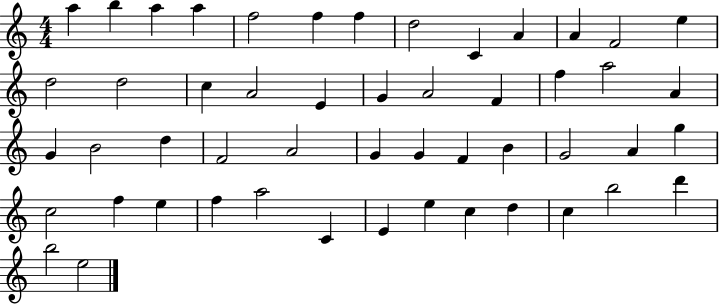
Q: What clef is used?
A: treble